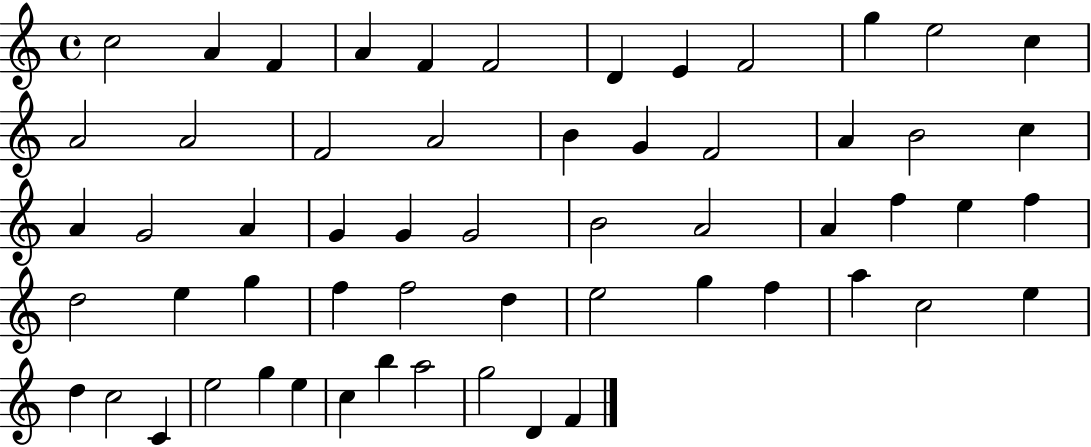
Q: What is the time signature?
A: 4/4